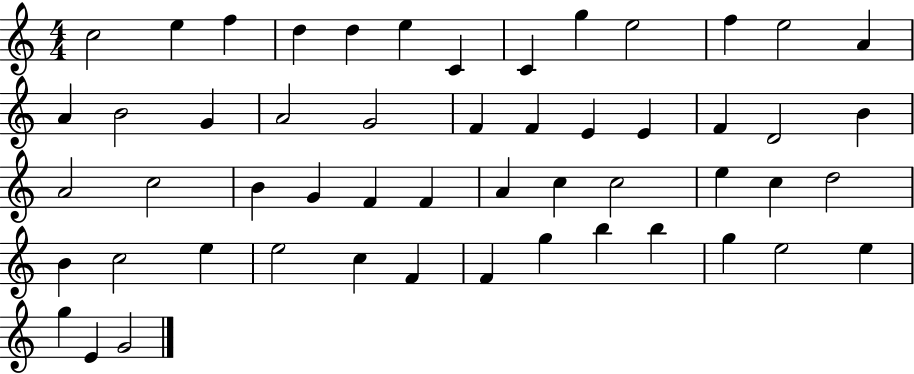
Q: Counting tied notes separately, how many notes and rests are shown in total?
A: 53